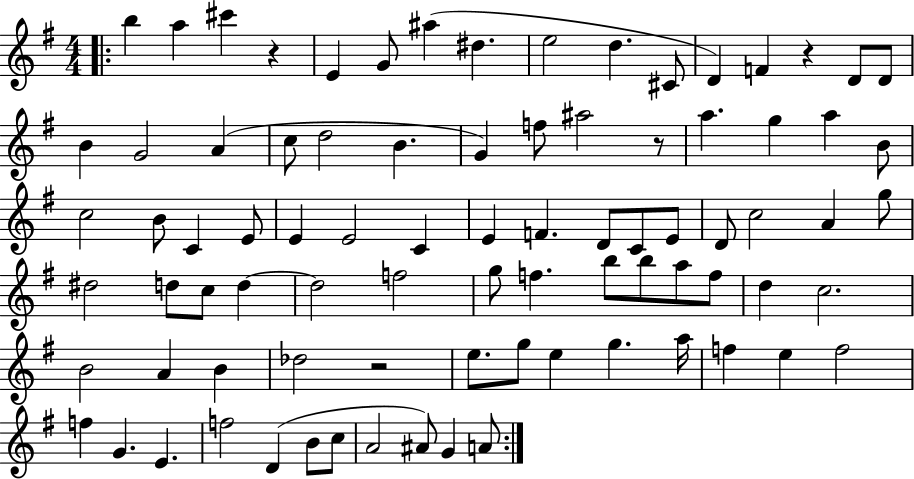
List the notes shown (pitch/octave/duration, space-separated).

B5/q A5/q C#6/q R/q E4/q G4/e A#5/q D#5/q. E5/h D5/q. C#4/e D4/q F4/q R/q D4/e D4/e B4/q G4/h A4/q C5/e D5/h B4/q. G4/q F5/e A#5/h R/e A5/q. G5/q A5/q B4/e C5/h B4/e C4/q E4/e E4/q E4/h C4/q E4/q F4/q. D4/e C4/e E4/e D4/e C5/h A4/q G5/e D#5/h D5/e C5/e D5/q D5/h F5/h G5/e F5/q. B5/e B5/e A5/e F5/e D5/q C5/h. B4/h A4/q B4/q Db5/h R/h E5/e. G5/e E5/q G5/q. A5/s F5/q E5/q F5/h F5/q G4/q. E4/q. F5/h D4/q B4/e C5/e A4/h A#4/e G4/q A4/e